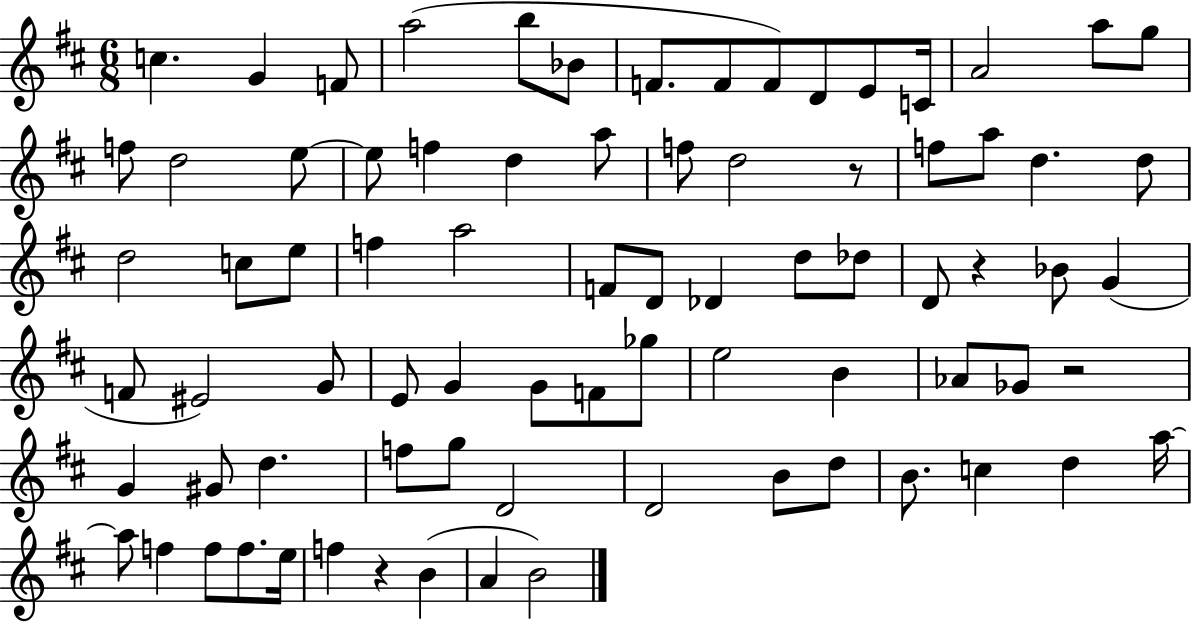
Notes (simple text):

C5/q. G4/q F4/e A5/h B5/e Bb4/e F4/e. F4/e F4/e D4/e E4/e C4/s A4/h A5/e G5/e F5/e D5/h E5/e E5/e F5/q D5/q A5/e F5/e D5/h R/e F5/e A5/e D5/q. D5/e D5/h C5/e E5/e F5/q A5/h F4/e D4/e Db4/q D5/e Db5/e D4/e R/q Bb4/e G4/q F4/e E#4/h G4/e E4/e G4/q G4/e F4/e Gb5/e E5/h B4/q Ab4/e Gb4/e R/h G4/q G#4/e D5/q. F5/e G5/e D4/h D4/h B4/e D5/e B4/e. C5/q D5/q A5/s A5/e F5/q F5/e F5/e. E5/s F5/q R/q B4/q A4/q B4/h